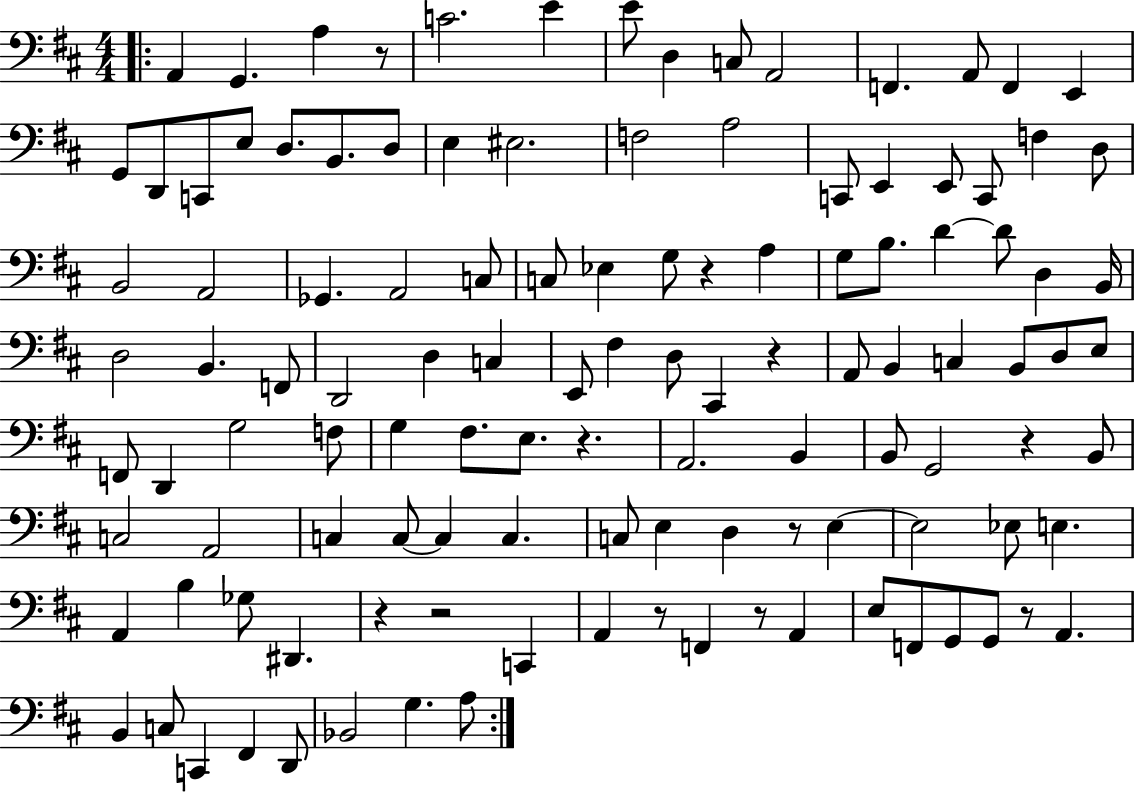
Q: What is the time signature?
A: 4/4